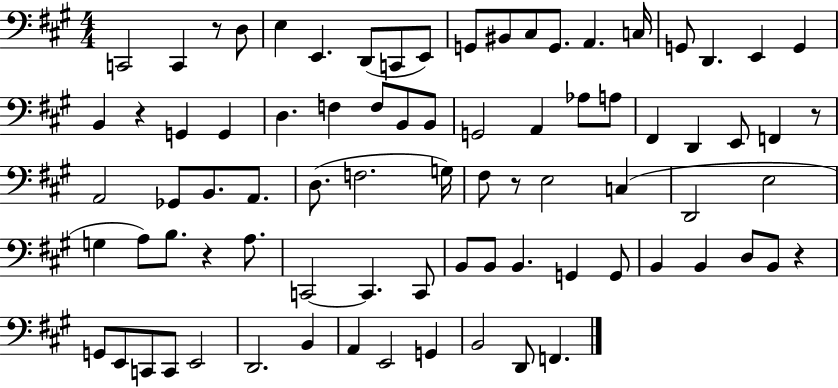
{
  \clef bass
  \numericTimeSignature
  \time 4/4
  \key a \major
  c,2 c,4 r8 d8 | e4 e,4. d,8( c,8 e,8) | g,8 bis,8 cis8 g,8. a,4. c16 | g,8 d,4. e,4 g,4 | \break b,4 r4 g,4 g,4 | d4. f4 f8 b,8 b,8 | g,2 a,4 aes8 a8 | fis,4 d,4 e,8 f,4 r8 | \break a,2 ges,8 b,8. a,8. | d8.( f2. g16) | fis8 r8 e2 c4( | d,2 e2 | \break g4 a8) b8. r4 a8. | c,2~ c,4. c,8 | b,8 b,8 b,4. g,4 g,8 | b,4 b,4 d8 b,8 r4 | \break g,8 e,8 c,8 c,8 e,2 | d,2. b,4 | a,4 e,2 g,4 | b,2 d,8 f,4. | \break \bar "|."
}